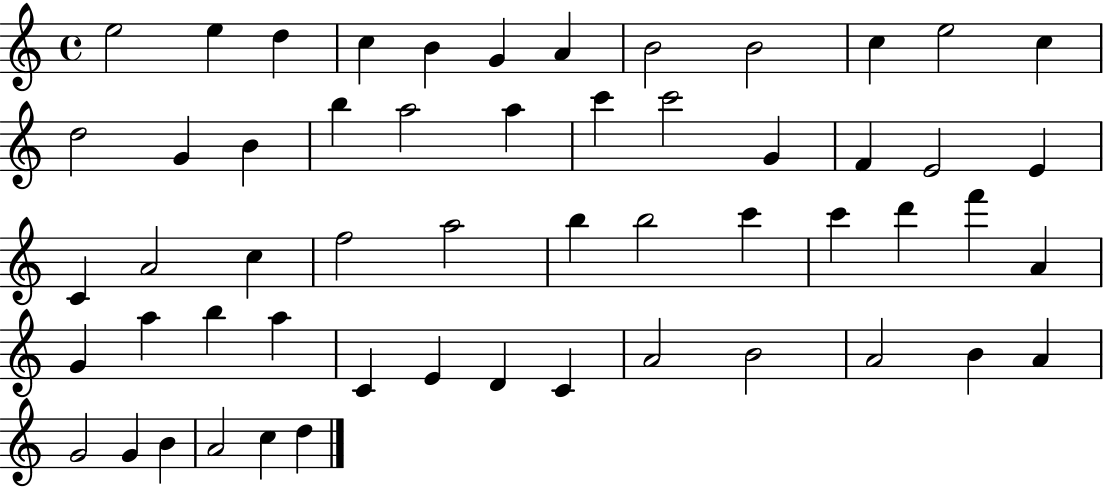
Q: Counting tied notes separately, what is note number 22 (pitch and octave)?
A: F4